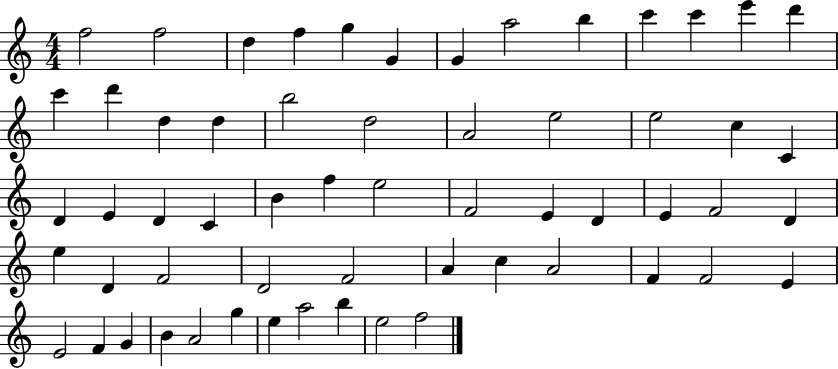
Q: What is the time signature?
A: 4/4